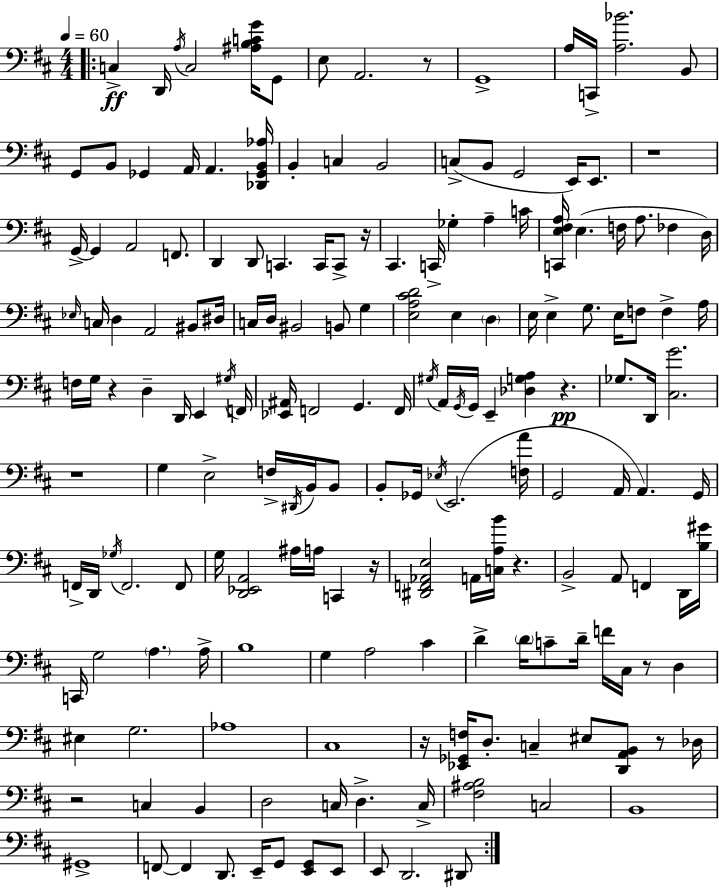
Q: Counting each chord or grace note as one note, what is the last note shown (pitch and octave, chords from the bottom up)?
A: D#2